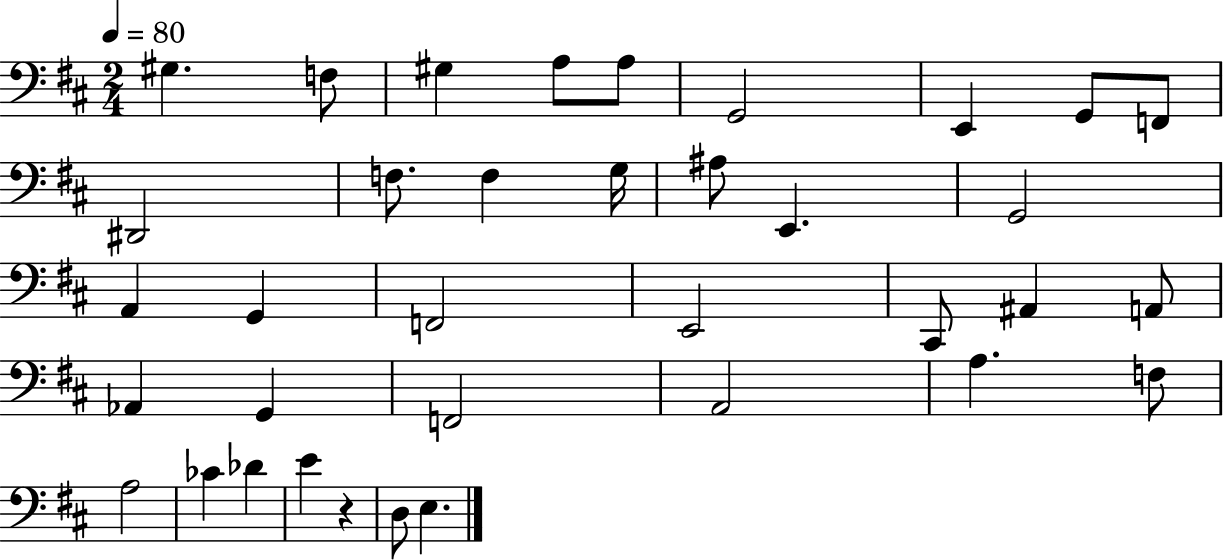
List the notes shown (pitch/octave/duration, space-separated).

G#3/q. F3/e G#3/q A3/e A3/e G2/h E2/q G2/e F2/e D#2/h F3/e. F3/q G3/s A#3/e E2/q. G2/h A2/q G2/q F2/h E2/h C#2/e A#2/q A2/e Ab2/q G2/q F2/h A2/h A3/q. F3/e A3/h Cb4/q Db4/q E4/q R/q D3/e E3/q.